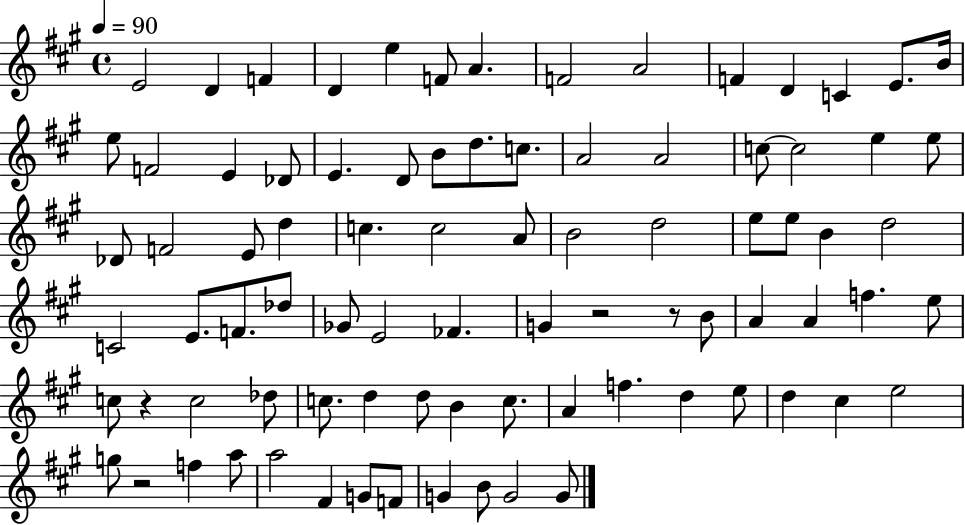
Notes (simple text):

E4/h D4/q F4/q D4/q E5/q F4/e A4/q. F4/h A4/h F4/q D4/q C4/q E4/e. B4/s E5/e F4/h E4/q Db4/e E4/q. D4/e B4/e D5/e. C5/e. A4/h A4/h C5/e C5/h E5/q E5/e Db4/e F4/h E4/e D5/q C5/q. C5/h A4/e B4/h D5/h E5/e E5/e B4/q D5/h C4/h E4/e. F4/e. Db5/e Gb4/e E4/h Fb4/q. G4/q R/h R/e B4/e A4/q A4/q F5/q. E5/e C5/e R/q C5/h Db5/e C5/e. D5/q D5/e B4/q C5/e. A4/q F5/q. D5/q E5/e D5/q C#5/q E5/h G5/e R/h F5/q A5/e A5/h F#4/q G4/e F4/e G4/q B4/e G4/h G4/e